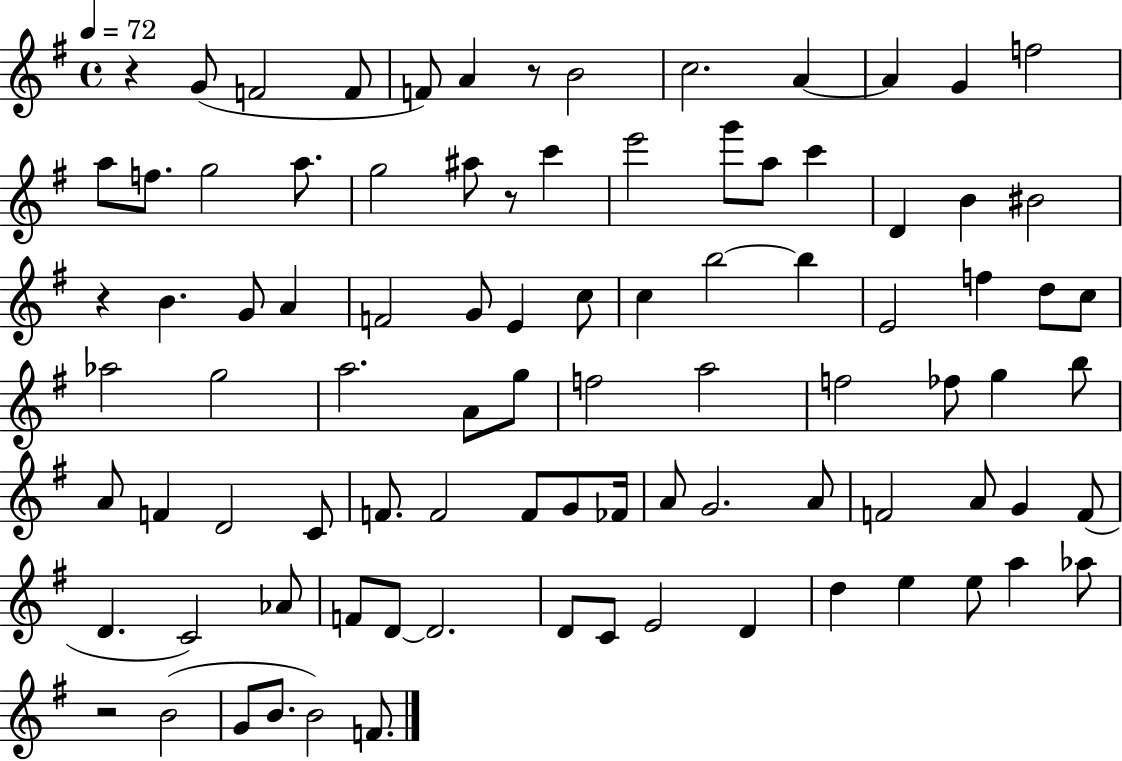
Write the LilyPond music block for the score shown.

{
  \clef treble
  \time 4/4
  \defaultTimeSignature
  \key g \major
  \tempo 4 = 72
  r4 g'8( f'2 f'8 | f'8) a'4 r8 b'2 | c''2. a'4~ | a'4 g'4 f''2 | \break a''8 f''8. g''2 a''8. | g''2 ais''8 r8 c'''4 | e'''2 g'''8 a''8 c'''4 | d'4 b'4 bis'2 | \break r4 b'4. g'8 a'4 | f'2 g'8 e'4 c''8 | c''4 b''2~ b''4 | e'2 f''4 d''8 c''8 | \break aes''2 g''2 | a''2. a'8 g''8 | f''2 a''2 | f''2 fes''8 g''4 b''8 | \break a'8 f'4 d'2 c'8 | f'8. f'2 f'8 g'8 fes'16 | a'8 g'2. a'8 | f'2 a'8 g'4 f'8( | \break d'4. c'2) aes'8 | f'8 d'8~ d'2. | d'8 c'8 e'2 d'4 | d''4 e''4 e''8 a''4 aes''8 | \break r2 b'2( | g'8 b'8. b'2) f'8. | \bar "|."
}